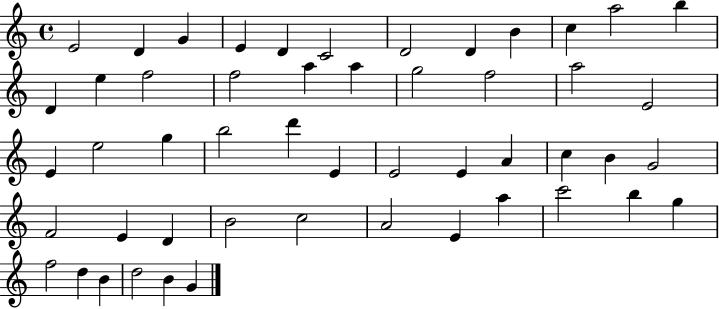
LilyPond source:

{
  \clef treble
  \time 4/4
  \defaultTimeSignature
  \key c \major
  e'2 d'4 g'4 | e'4 d'4 c'2 | d'2 d'4 b'4 | c''4 a''2 b''4 | \break d'4 e''4 f''2 | f''2 a''4 a''4 | g''2 f''2 | a''2 e'2 | \break e'4 e''2 g''4 | b''2 d'''4 e'4 | e'2 e'4 a'4 | c''4 b'4 g'2 | \break f'2 e'4 d'4 | b'2 c''2 | a'2 e'4 a''4 | c'''2 b''4 g''4 | \break f''2 d''4 b'4 | d''2 b'4 g'4 | \bar "|."
}